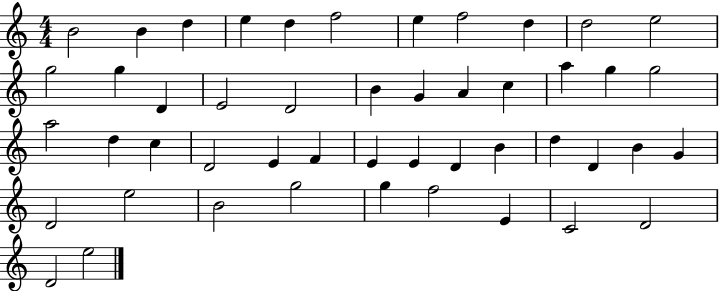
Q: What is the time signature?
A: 4/4